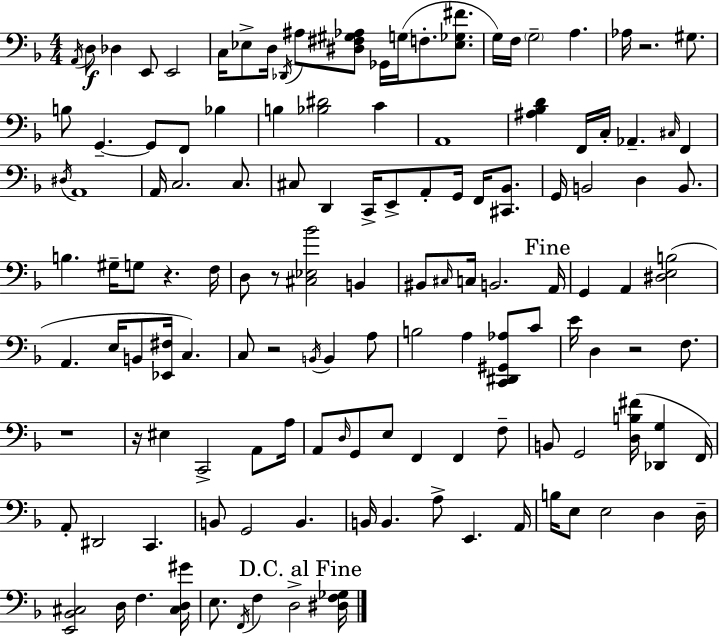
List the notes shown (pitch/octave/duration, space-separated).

{A2/s} D3/e Db3/q E2/e E2/h C3/s Eb3/e D3/s {Db2/s} A#3/e [D#3,F#3,G#3,Ab3]/e Gb2/s G3/s F3/e. [Eb3,Gb3,F#4]/e. G3/s F3/s G3/h A3/q. Ab3/s R/h. G#3/e. B3/e G2/q. G2/e F2/e Bb3/q B3/q [Bb3,D#4]/h C4/q A2/w [A#3,Bb3,D4]/q F2/s C3/s Ab2/q. {C#3/s} F2/q {D#3/s} A2/w A2/s C3/h. C3/e. C#3/e D2/q C2/s E2/e A2/e G2/s F2/s [C#2,Bb2]/e. G2/s B2/h D3/q B2/e. B3/q. G#3/s G3/e R/q. F3/s D3/e R/e [C#3,Eb3,Bb4]/h B2/q B#2/e {C#3/s} C3/s B2/h. A2/s G2/q A2/q [D#3,E3,B3]/h A2/q. E3/s B2/e [Eb2,F#3]/s C3/q. C3/e R/h {B2/s} B2/q A3/e B3/h A3/q [C2,D#2,G#2,Ab3]/e C4/e E4/s D3/q R/h F3/e. R/w R/s E#3/q C2/h A2/e A3/s A2/e {D3/s} G2/e E3/e F2/q F2/q F3/e B2/e G2/h [D3,B3,F#4]/s [Db2,G3]/q F2/s A2/e D#2/h C2/q. B2/e G2/h B2/q. B2/s B2/q. A3/e E2/q. A2/s B3/s E3/e E3/h D3/q D3/s [E2,Bb2,C#3]/h D3/s F3/q. [C#3,D3,G#4]/s E3/e. {F2/s} F3/q D3/h [D#3,F3,Gb3]/s